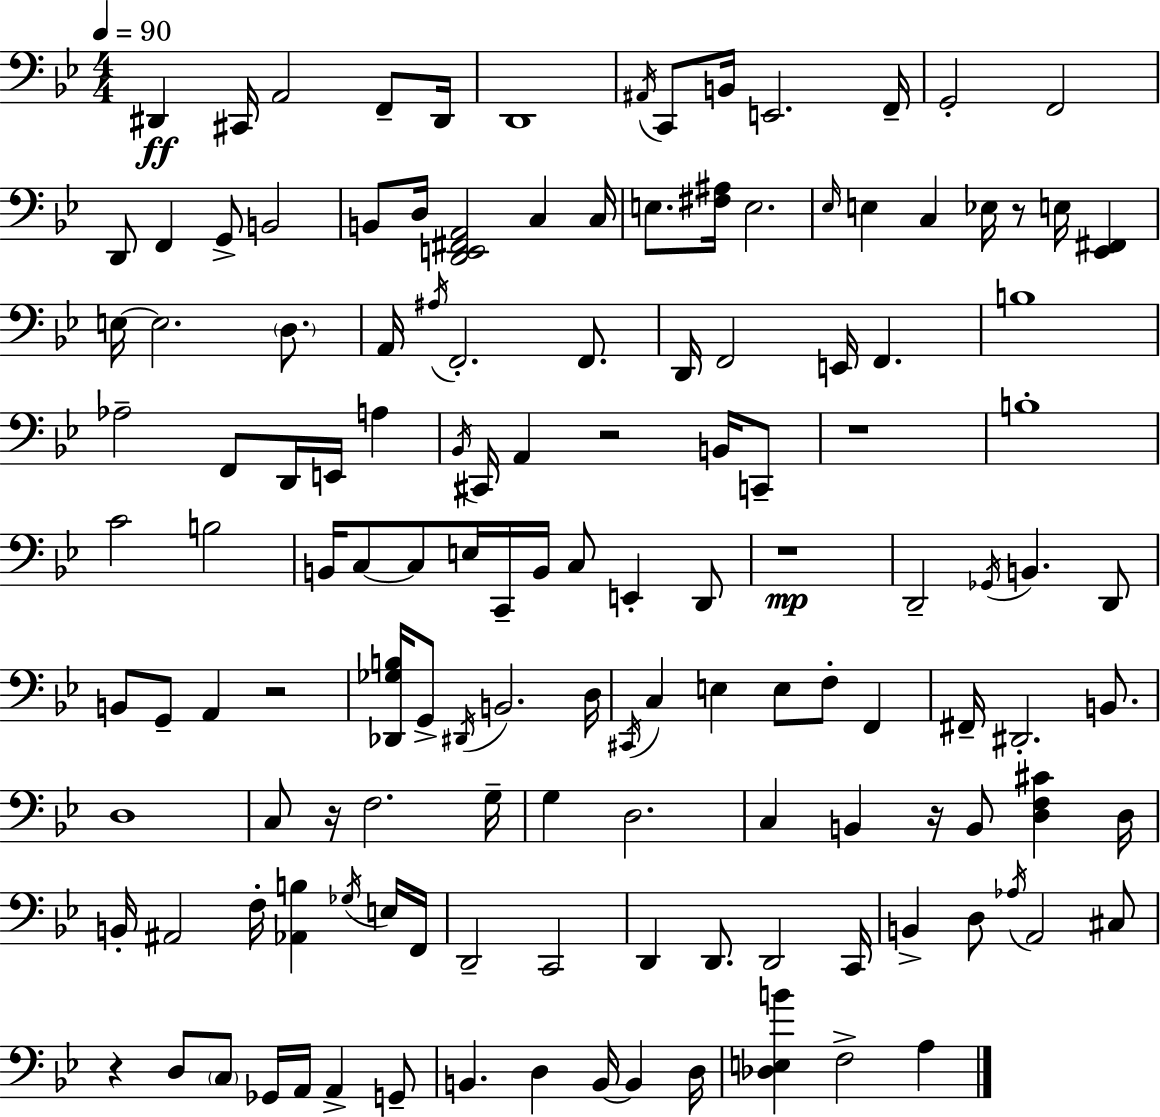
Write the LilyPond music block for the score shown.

{
  \clef bass
  \numericTimeSignature
  \time 4/4
  \key g \minor
  \tempo 4 = 90
  dis,4\ff cis,16 a,2 f,8-- dis,16 | d,1 | \acciaccatura { ais,16 } c,8 b,16 e,2. f,16-- | g,2-. f,2 | \break d,8 f,4 g,8-> b,2 | b,8 d16 <d, e, fis, a,>2 c4 c16 | e8. <fis ais>16 e2. | \grace { ees16 } e4 c4 ees16 r8 e16 <ees, fis,>4 | \break e16~ e2. \parenthesize d8. | a,16 \acciaccatura { ais16 } f,2.-. f,8. | d,16 f,2 e,16 f,4. | b1 | \break aes2-- f,8 d,16 e,16 a4 | \acciaccatura { bes,16 } cis,16 a,4 r2 b,16 c,8-- | r1 | b1-. | \break c'2 b2 | b,16 c8~ c8 e16 c,16-- b,16 c8 e,4-. d,8 | r1\mp | d,2-- \acciaccatura { ges,16 } b,4. d,8 | \break b,8 g,8-- a,4 r2 | <des, ges b>16 g,8-> \acciaccatura { dis,16 } b,2. d16 | \acciaccatura { cis,16 } c4 e4 e8 f8-. f,4 | fis,16-- dis,2.-. b,8. | \break d1 | c8 r16 f2. g16-- | g4 d2. | c4 b,4 r16 b,8 <d f cis'>4 d16 | \break b,16-. ais,2 f16-. <aes, b>4 \acciaccatura { ges16 } e16 f,16 | d,2-- c,2 | d,4 d,8. d,2 c,16 | b,4-> d8 \acciaccatura { aes16 } a,2 cis8 | \break r4 d8 \parenthesize c8 ges,16 a,16 a,4-> g,8-- | b,4. d4 b,16~ b,4 d16 | <des e b'>4 f2-> a4 | \bar "|."
}